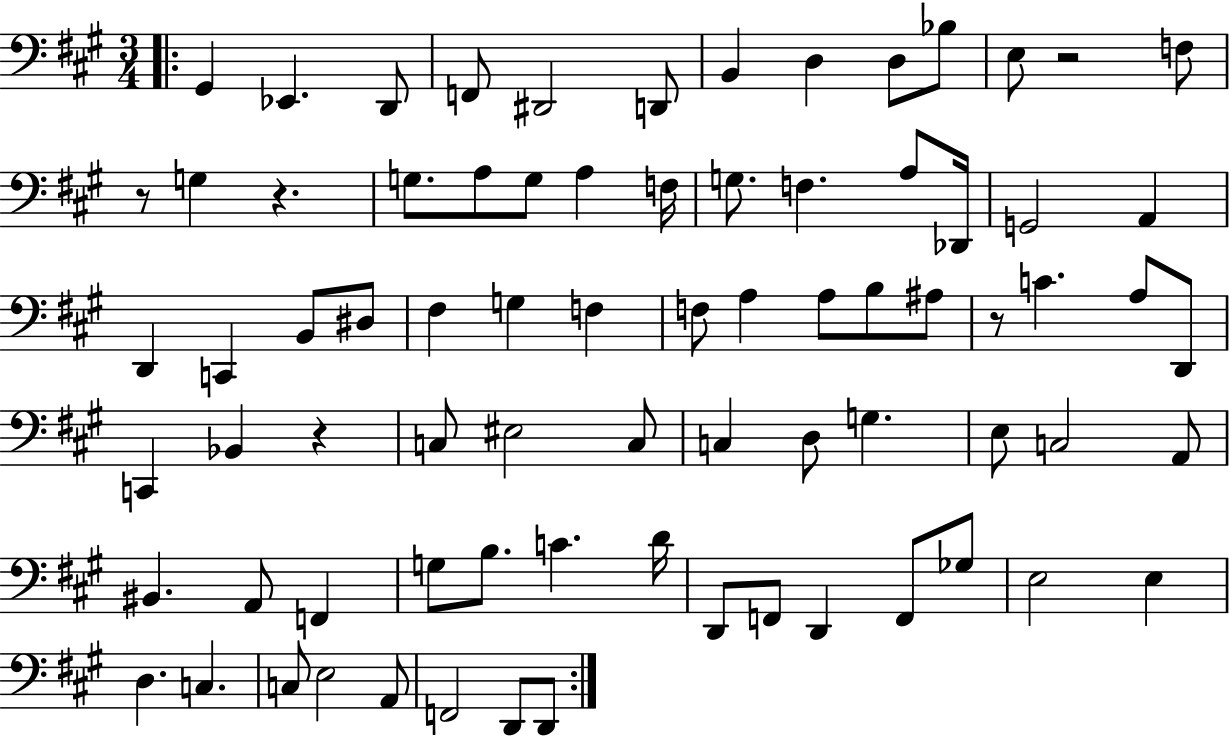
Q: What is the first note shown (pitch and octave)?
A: G#2